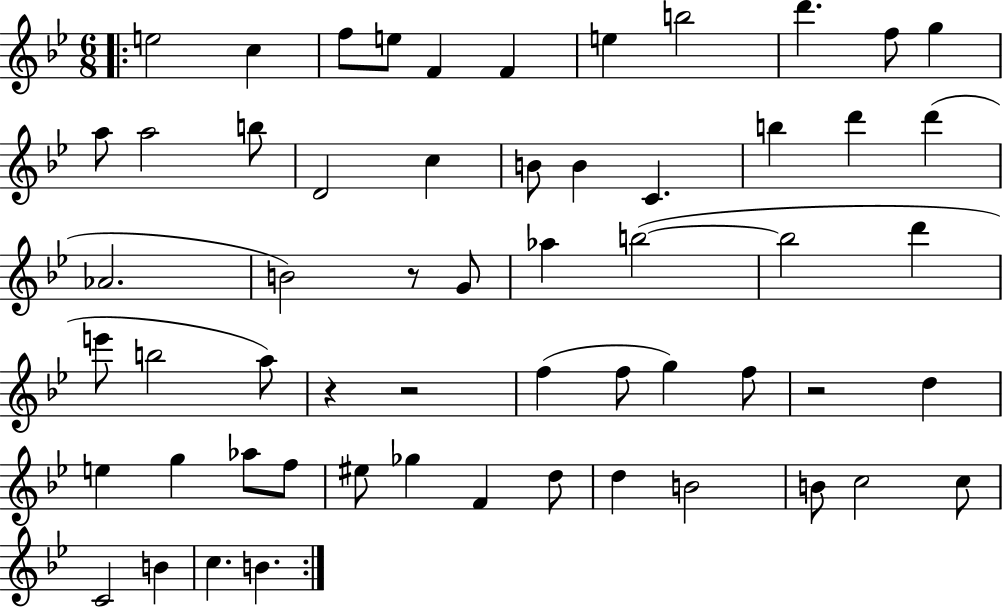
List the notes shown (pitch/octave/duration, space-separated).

E5/h C5/q F5/e E5/e F4/q F4/q E5/q B5/h D6/q. F5/e G5/q A5/e A5/h B5/e D4/h C5/q B4/e B4/q C4/q. B5/q D6/q D6/q Ab4/h. B4/h R/e G4/e Ab5/q B5/h B5/h D6/q E6/e B5/h A5/e R/q R/h F5/q F5/e G5/q F5/e R/h D5/q E5/q G5/q Ab5/e F5/e E#5/e Gb5/q F4/q D5/e D5/q B4/h B4/e C5/h C5/e C4/h B4/q C5/q. B4/q.